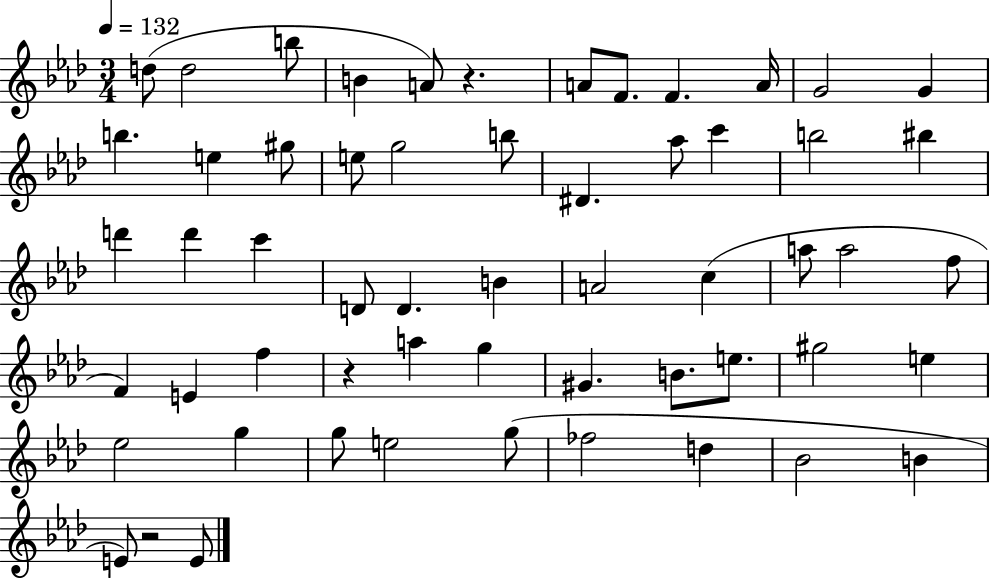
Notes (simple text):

D5/e D5/h B5/e B4/q A4/e R/q. A4/e F4/e. F4/q. A4/s G4/h G4/q B5/q. E5/q G#5/e E5/e G5/h B5/e D#4/q. Ab5/e C6/q B5/h B#5/q D6/q D6/q C6/q D4/e D4/q. B4/q A4/h C5/q A5/e A5/h F5/e F4/q E4/q F5/q R/q A5/q G5/q G#4/q. B4/e. E5/e. G#5/h E5/q Eb5/h G5/q G5/e E5/h G5/e Fb5/h D5/q Bb4/h B4/q E4/e R/h E4/e